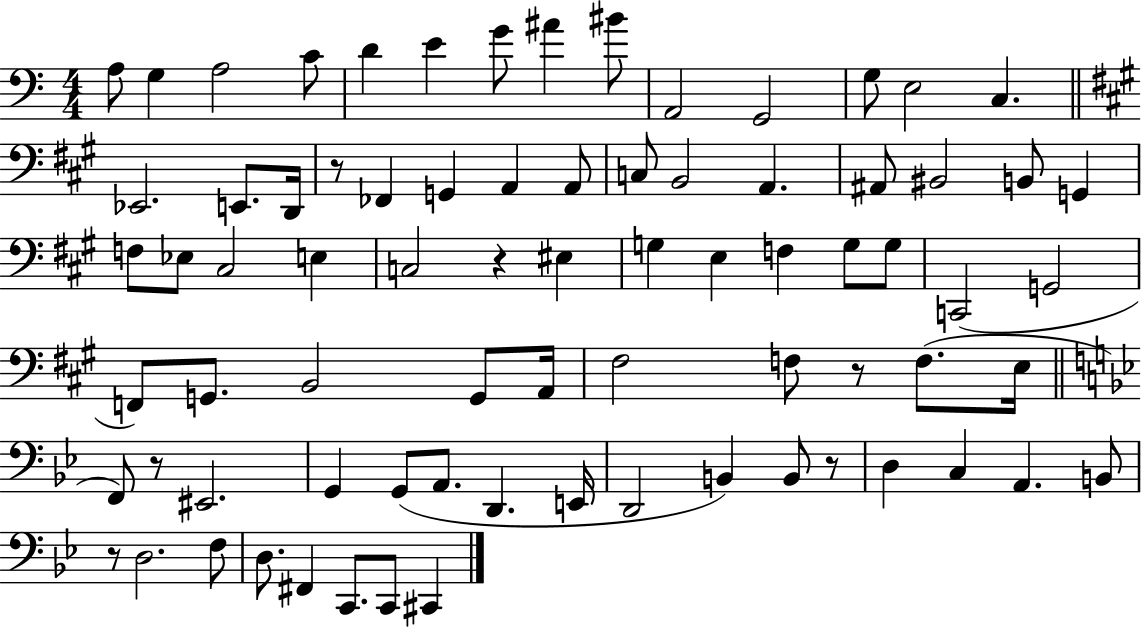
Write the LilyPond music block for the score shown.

{
  \clef bass
  \numericTimeSignature
  \time 4/4
  \key c \major
  a8 g4 a2 c'8 | d'4 e'4 g'8 ais'4 bis'8 | a,2 g,2 | g8 e2 c4. | \break \bar "||" \break \key a \major ees,2. e,8. d,16 | r8 fes,4 g,4 a,4 a,8 | c8 b,2 a,4. | ais,8 bis,2 b,8 g,4 | \break f8 ees8 cis2 e4 | c2 r4 eis4 | g4 e4 f4 g8 g8 | c,2( g,2 | \break f,8) g,8. b,2 g,8 a,16 | fis2 f8 r8 f8.( e16 | \bar "||" \break \key g \minor f,8) r8 eis,2. | g,4 g,8( a,8. d,4. e,16 | d,2 b,4) b,8 r8 | d4 c4 a,4. b,8 | \break r8 d2. f8 | d8. fis,4 c,8. c,8 cis,4 | \bar "|."
}